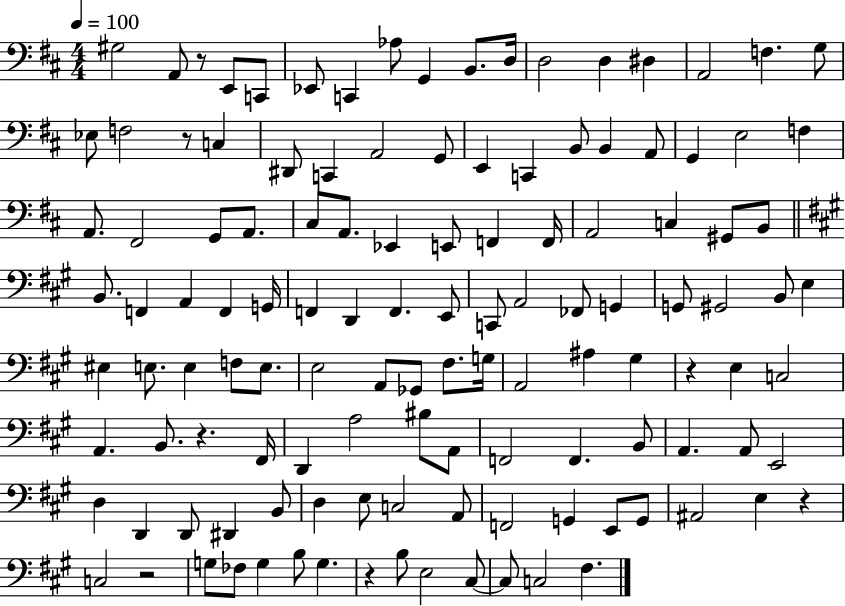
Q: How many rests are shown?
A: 7